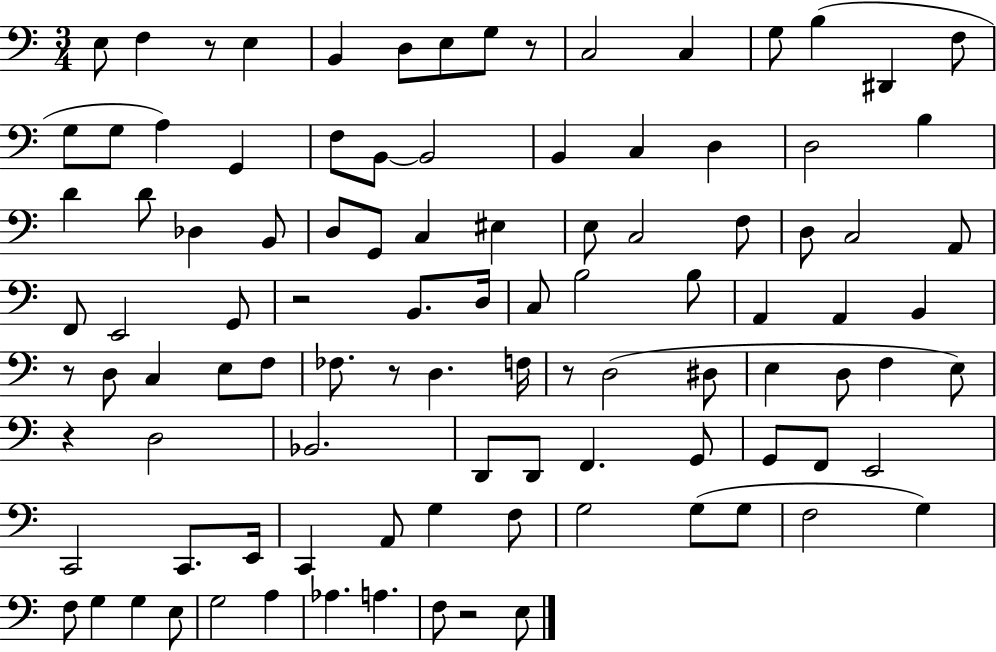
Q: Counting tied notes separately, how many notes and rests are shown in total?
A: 102